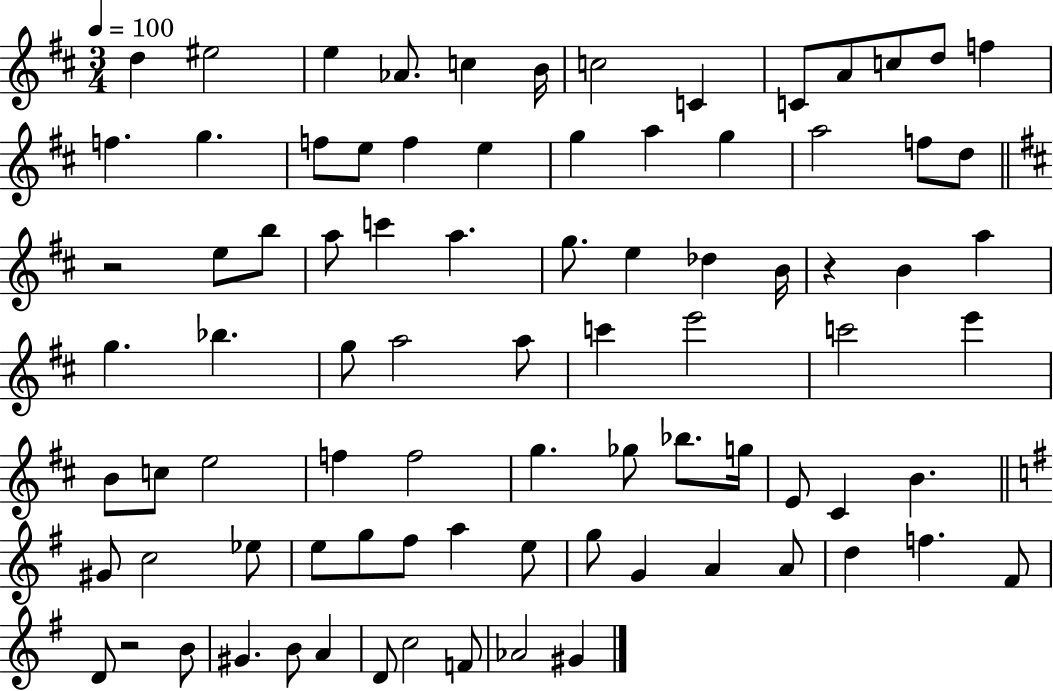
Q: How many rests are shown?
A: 3